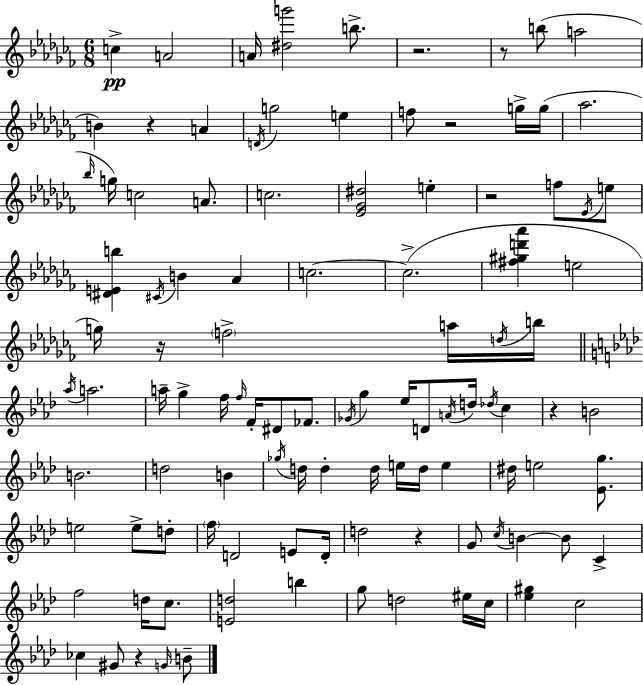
X:1
T:
M:6/8
L:1/8
K:Abm
!pp!!accent!=c2 =A4 | =A/2 [^d=g']4 !accent!=b3/2 | z6 | z (=b =a4 |
=B2) z2 =A2 | {/=D/2} =g4 =e2 | =f z4 !accent!=g/2 (=g/2 | a6 |
{b/2} =g/2) =c4 =A3/2 | =c6 | [EG^d]4 .=e2 | z4 =f {/E/2} =e |
[^D=E=b]2 {/^C/2} =B2 A2 | =c6- | (!accent!=c6 | [^f^g=d'a']2 =e4 |
=g/2) z/2 !accent!=f4 =a/2 {/=d/2} =b/2 ||
K:Fm
{/a/2} =a6 | !tenuto!=a/2 !accent!g2 f/2 {f/2} .F/2 ^D _F3/2 | {/_G/2} =g2 e/2 =D {/=A/2} =d/2 {/_d/2} c2 | z2 =B4 |
=B6 | =d4 =B2 | {/_g/2} =d/2 .=d2 =d/2 =e/2 =d/2 =e2 | ^d/2 =e4 [_Eg]3/2 |
=e4 !accent!=e .=d | f/2 =D4 =E .=D/2 | =d4 z2 | G {/c/2} =B2- =B !accent!C2 |
f4 =d/2 c3/2 | [=E=d]4 =b2 | g =d4 ^e/2 c/2 | [e^g]2 c4 |
_c2 ^G z2 {=G/2} !tenuto!=B |]